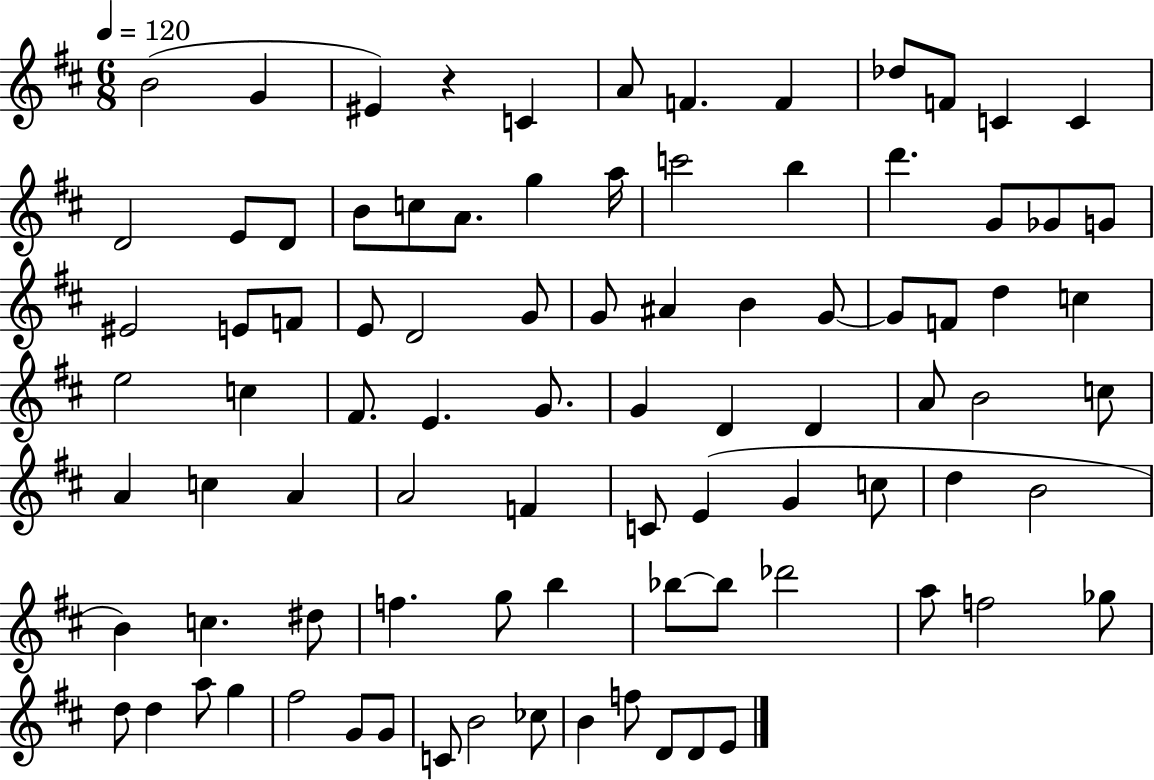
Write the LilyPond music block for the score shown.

{
  \clef treble
  \numericTimeSignature
  \time 6/8
  \key d \major
  \tempo 4 = 120
  b'2( g'4 | eis'4) r4 c'4 | a'8 f'4. f'4 | des''8 f'8 c'4 c'4 | \break d'2 e'8 d'8 | b'8 c''8 a'8. g''4 a''16 | c'''2 b''4 | d'''4. g'8 ges'8 g'8 | \break eis'2 e'8 f'8 | e'8 d'2 g'8 | g'8 ais'4 b'4 g'8~ | g'8 f'8 d''4 c''4 | \break e''2 c''4 | fis'8. e'4. g'8. | g'4 d'4 d'4 | a'8 b'2 c''8 | \break a'4 c''4 a'4 | a'2 f'4 | c'8 e'4( g'4 c''8 | d''4 b'2 | \break b'4) c''4. dis''8 | f''4. g''8 b''4 | bes''8~ bes''8 des'''2 | a''8 f''2 ges''8 | \break d''8 d''4 a''8 g''4 | fis''2 g'8 g'8 | c'8 b'2 ces''8 | b'4 f''8 d'8 d'8 e'8 | \break \bar "|."
}